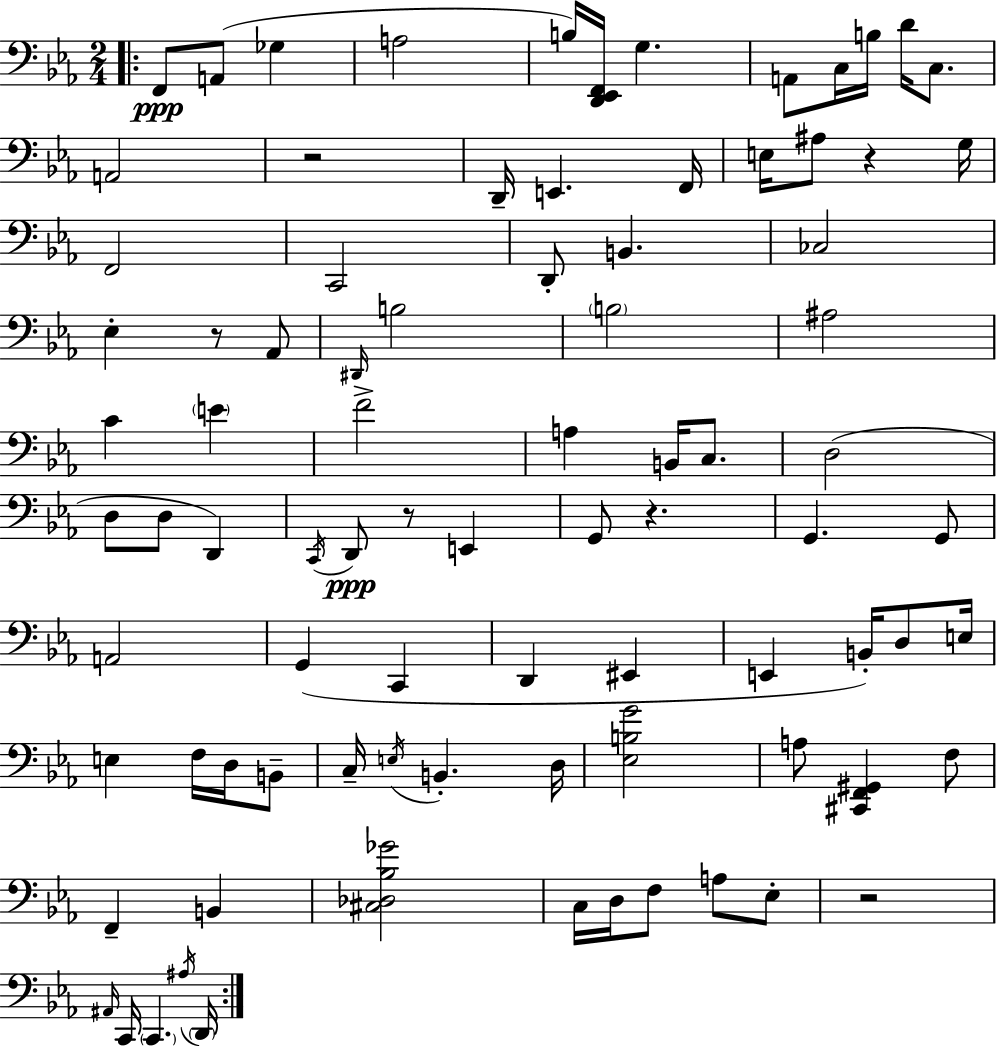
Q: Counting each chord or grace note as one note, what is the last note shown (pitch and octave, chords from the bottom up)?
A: D2